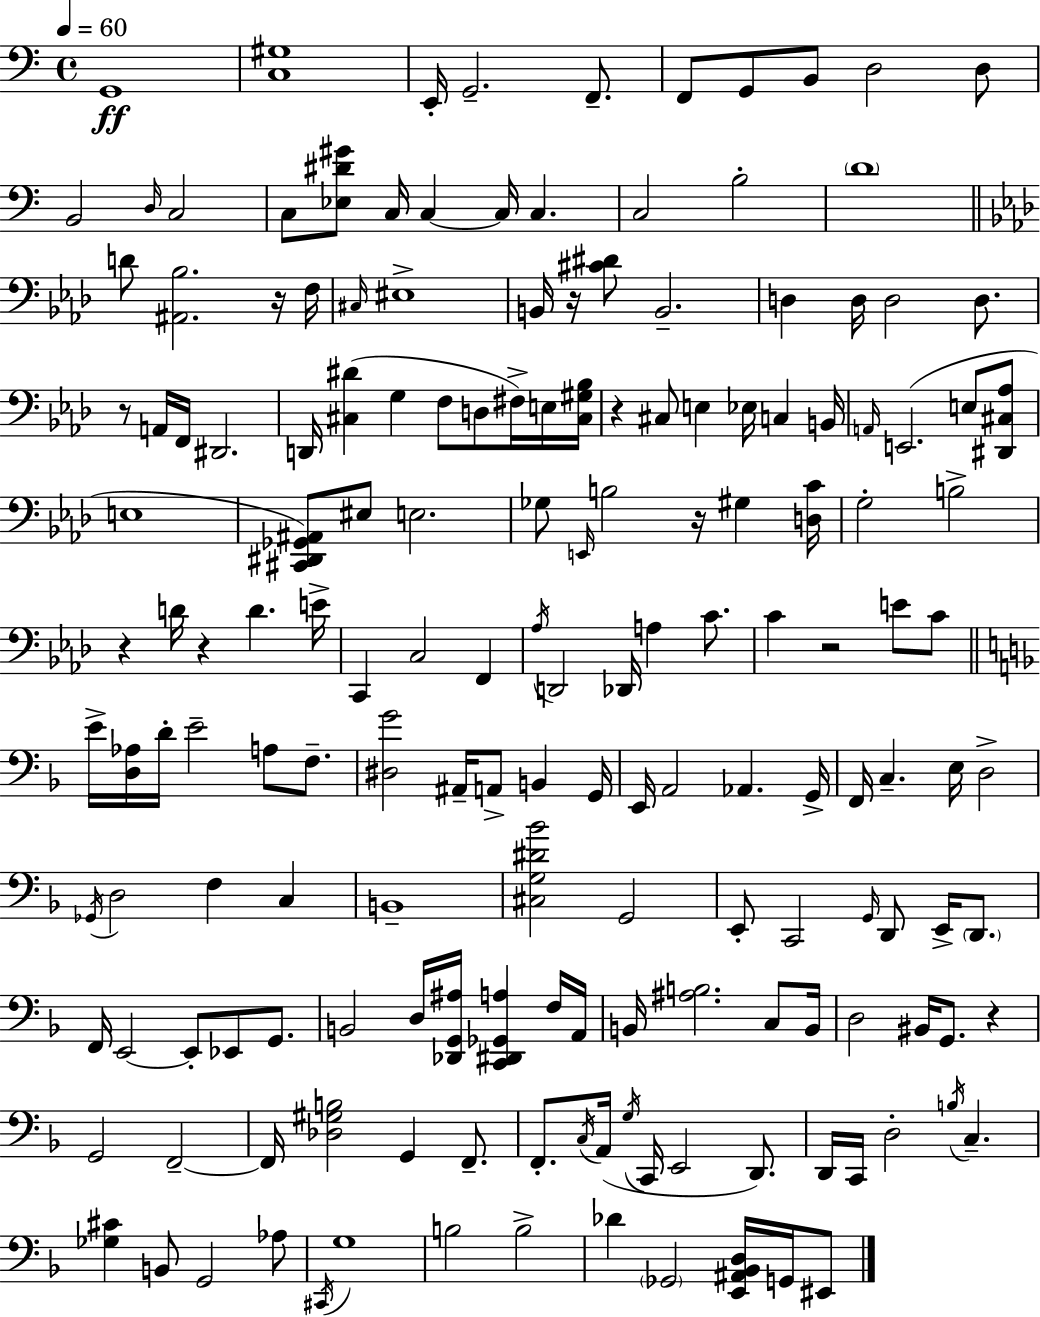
{
  \clef bass
  \time 4/4
  \defaultTimeSignature
  \key a \minor
  \tempo 4 = 60
  g,1\ff | <c gis>1 | e,16-. g,2.-- f,8.-- | f,8 g,8 b,8 d2 d8 | \break b,2 \grace { d16 } c2 | c8 <ees dis' gis'>8 c16 c4~ c16 c4. | c2 b2-. | \parenthesize d'1 | \break \bar "||" \break \key f \minor d'8 <ais, bes>2. r16 f16 | \grace { cis16 } eis1-> | b,16 r16 <cis' dis'>8 b,2.-- | d4 d16 d2 d8. | \break r8 a,16 f,16 dis,2. | d,16 <cis dis'>4( g4 f8 d8 fis16->) e16 <cis gis bes>16 | r4 cis8 e4 ees16 c4 b,16 | \grace { a,16 } e,2.( e8 <dis, cis aes>8 | \break e1 | <cis, dis, ges, ais,>8) eis8 e2. | ges8 \grace { e,16 } b2 r16 gis4 <d c'>16 | g2-. b2-> | \break r4 d'16 r4 d'4. e'16-> | c,4 c2 f,4 | \acciaccatura { aes16 } d,2 des,16 a4 c'8. | c'4 r2 e'8 c'8 | \break \bar "||" \break \key d \minor e'16-> <d aes>16 d'16-. e'2-- a8 f8.-- | <dis g'>2 ais,16-- a,8-> b,4 g,16 | e,16 a,2 aes,4. g,16-> | f,16 c4.-- e16 d2-> | \break \acciaccatura { ges,16 } d2 f4 c4 | b,1-- | <cis g dis' bes'>2 g,2 | e,8-. c,2 \grace { g,16 } d,8 e,16-> \parenthesize d,8. | \break f,16 e,2~ e,8-. ees,8 g,8. | b,2 d16 <des, g, ais>16 <c, dis, ges, a>4 f16 a,16 | b,16 <ais b>2. c8 b,16 | d2 bis,16 g,8. r4 | \break g,2 f,2--~ | f,16 <des gis b>2 g,4 f,8.-- | f,8.-. \acciaccatura { c16 } a,16( \acciaccatura { g16 } c,16 e,2 d,8.) | d,16 c,16 d2-. \acciaccatura { b16 } c4.-- | \break <ges cis'>4 b,8 g,2 aes8 | \acciaccatura { cis,16 } g1 | b2 b2-> | des'4 \parenthesize ges,2 <e, ais, bes, d>16 g,16 eis,8 | \break \bar "|."
}